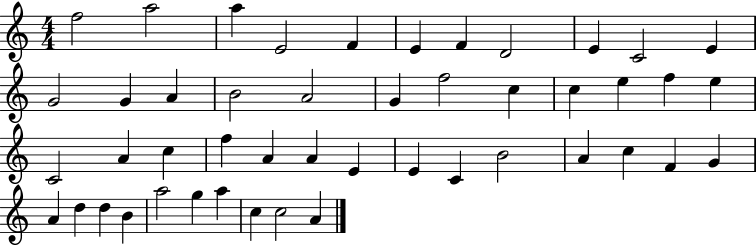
F5/h A5/h A5/q E4/h F4/q E4/q F4/q D4/h E4/q C4/h E4/q G4/h G4/q A4/q B4/h A4/h G4/q F5/h C5/q C5/q E5/q F5/q E5/q C4/h A4/q C5/q F5/q A4/q A4/q E4/q E4/q C4/q B4/h A4/q C5/q F4/q G4/q A4/q D5/q D5/q B4/q A5/h G5/q A5/q C5/q C5/h A4/q